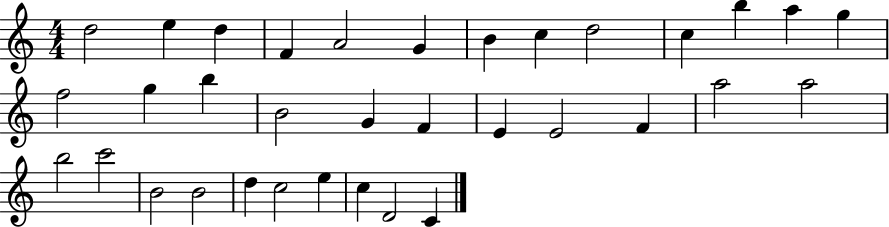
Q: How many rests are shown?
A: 0